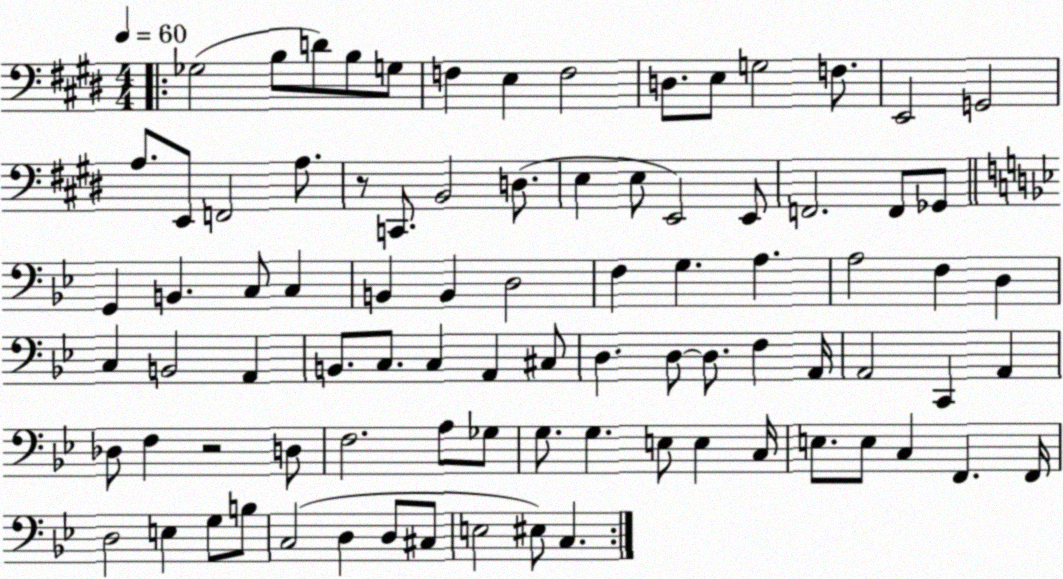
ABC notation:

X:1
T:
M:4/4
L:1/8
Q:1/4=60
K:E clef=bass
|: (_G,4 B, =D) B, =G, | =F,2 E,2 =F,4 | =D,3/2 E, =G,4 =F,3/2 | E,,4 =G,,4 |
A,3/2 E,, =F,,4 A,3/2 | z =C,,3/2 B,,4 (=D,3/2 | E,2 E, E,,4) E,, | =F,,6 =F,, _G,, ||
K:Gm clef=bass
G,,2 =B,,3 C, C,2 | =B,,2 =B,,2 D,4 | F,2 G,3 A,3 | A,4 F,2 D,2 |
C,2 =B,,4 A,,2 | =B,,3/2 C,3/2 C,2 A,,2 ^C, | D,3 D,- D,3/2 F,2 A,,/2 | A,,4 C,,2 A,,2 |
_D, F,2 z4 =D, | F,6 A, _G, | G,3/2 G,3 =E, =E,2 C,/2 | =E,3/2 =E, C,2 F,,3 F,,/2 |
D,4 =E,2 G, =B, | (C,4 D,2 D, ^C, | =E,4 ^E,) C,3 :|